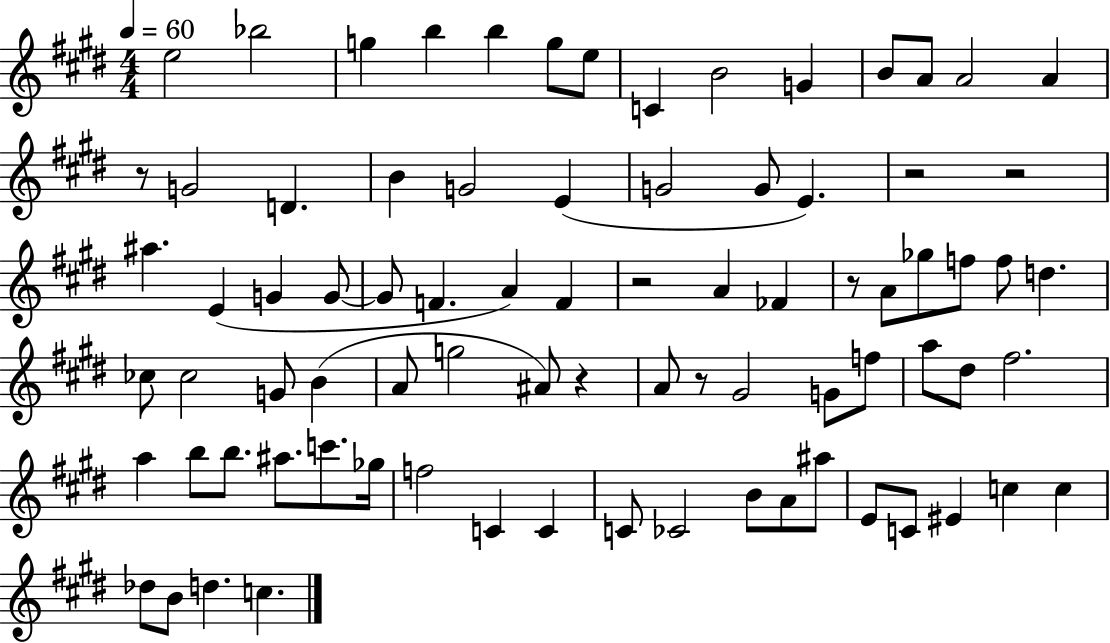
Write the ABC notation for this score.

X:1
T:
M:4/4
L:1/8
Q:1/4=60
K:E
e4 _b4 | =g2 b2 b2 =g e | =C2 B4 =G2 | B A A4 A2 |
z =G4 =D3 | B2 =G4 (E2 | =G4 =G E3) | z4 z4 |
^a3 (E2 =G2 =G- | =G =F3 A2) =F2 | z4 A2 _F2 | z A _g =f =f =d3 |
_c _c4 =G (B2 | A =g4 ^A) z2 | A z G4 =G =f | a d f6 |
a2 b b3/2 ^a3/2 =c'3/2 _g/2 | =f4 =C2 =C2 | =C _C4 B A ^a | E =C ^E2 =c2 =c2 |
_d B =d3 =c3 |]